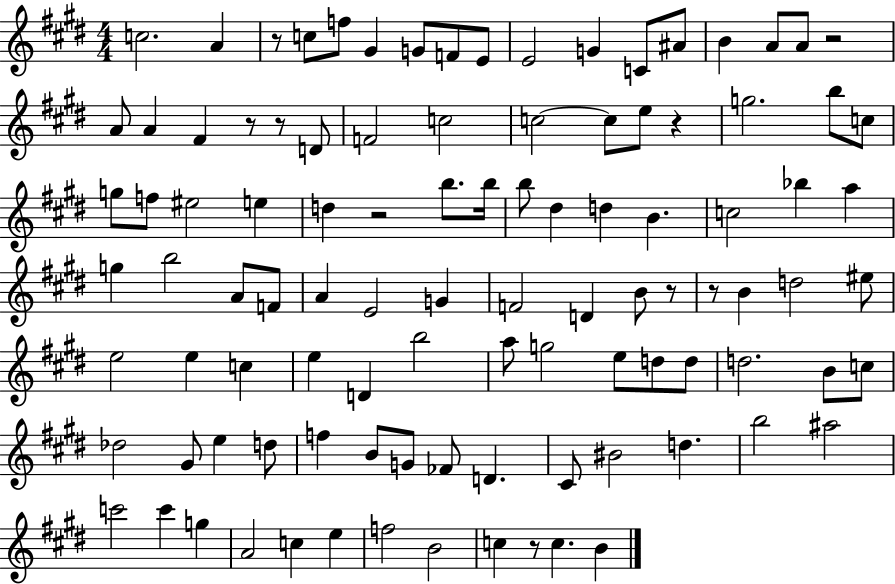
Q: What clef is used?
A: treble